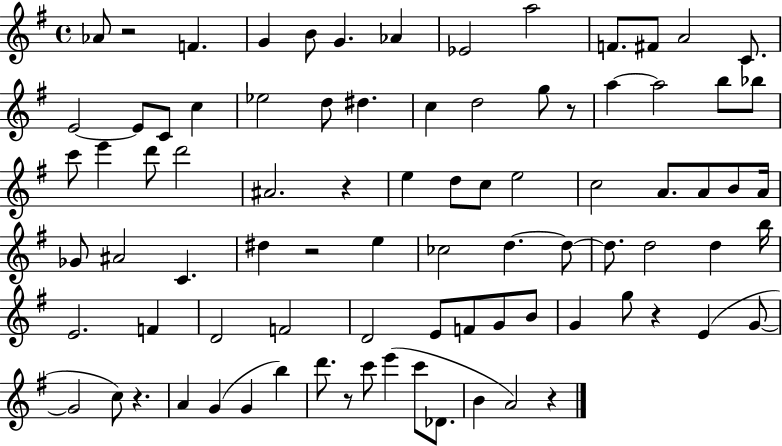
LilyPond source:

{
  \clef treble
  \time 4/4
  \defaultTimeSignature
  \key g \major
  aes'8 r2 f'4. | g'4 b'8 g'4. aes'4 | ees'2 a''2 | f'8. fis'8 a'2 c'8. | \break e'2~ e'8 c'8 c''4 | ees''2 d''8 dis''4. | c''4 d''2 g''8 r8 | a''4~ a''2 b''8 bes''8 | \break c'''8 e'''4 d'''8 d'''2 | ais'2. r4 | e''4 d''8 c''8 e''2 | c''2 a'8. a'8 b'8 a'16 | \break ges'8 ais'2 c'4. | dis''4 r2 e''4 | ces''2 d''4.~ d''8~ | d''8. d''2 d''4 b''16 | \break e'2. f'4 | d'2 f'2 | d'2 e'8 f'8 g'8 b'8 | g'4 g''8 r4 e'4( g'8~ | \break g'2 c''8) r4. | a'4 g'4( g'4 b''4) | d'''8. r8 c'''8 e'''4( c'''8 des'8. | b'4 a'2) r4 | \break \bar "|."
}